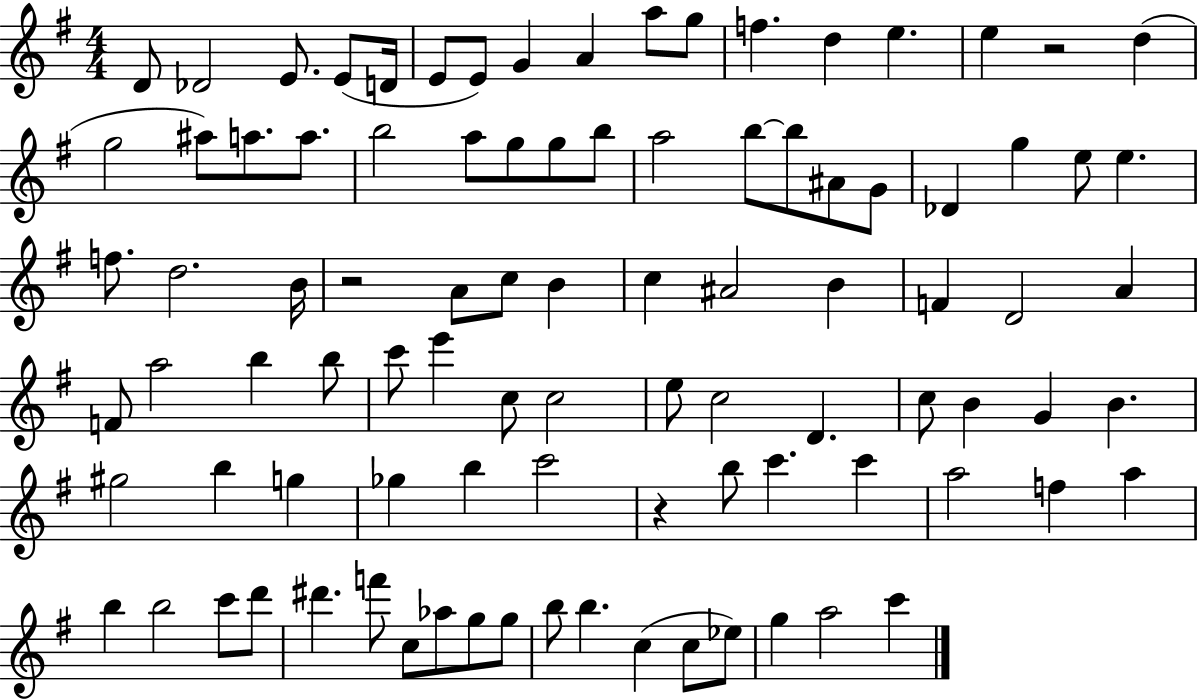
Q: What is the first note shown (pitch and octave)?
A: D4